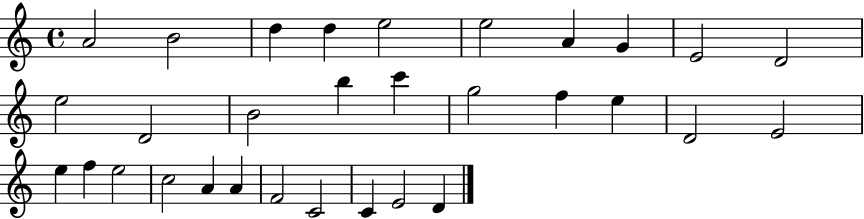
A4/h B4/h D5/q D5/q E5/h E5/h A4/q G4/q E4/h D4/h E5/h D4/h B4/h B5/q C6/q G5/h F5/q E5/q D4/h E4/h E5/q F5/q E5/h C5/h A4/q A4/q F4/h C4/h C4/q E4/h D4/q